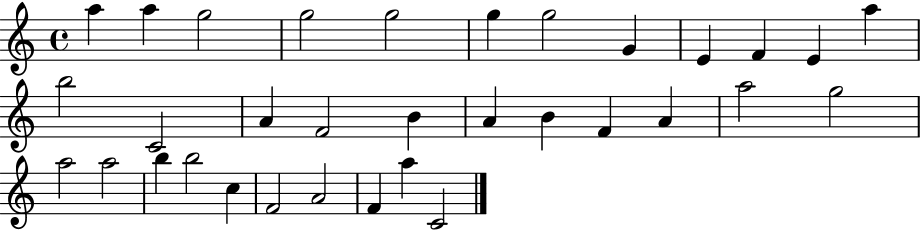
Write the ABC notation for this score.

X:1
T:
M:C
L:1/8
K:C
a2 a2 g4 | g4 g4 | g2 g4 G2 | E2 F2 E2 a2 |
b4 C4 | A2 F4 B2 | A2 B2 F2 A2 | a4 g4 |
a4 a4 | b2 b4 c2 | F4 A4 | F2 a2 C4 |]